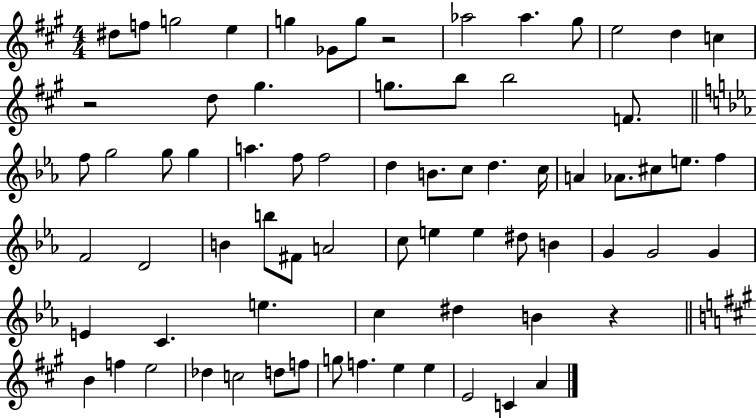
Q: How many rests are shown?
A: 3